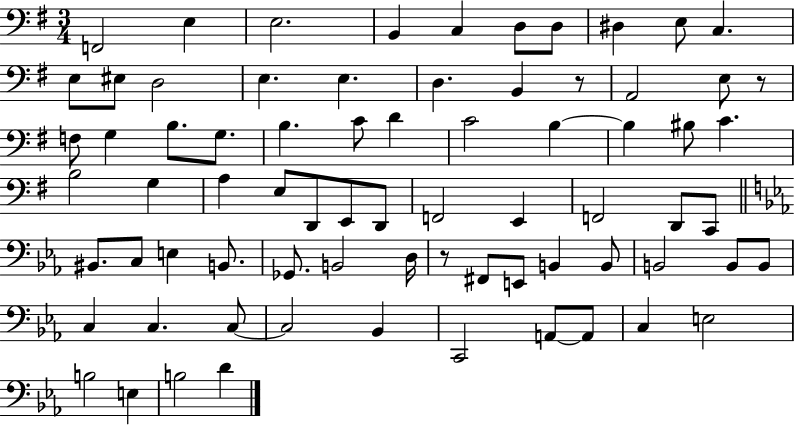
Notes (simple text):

F2/h E3/q E3/h. B2/q C3/q D3/e D3/e D#3/q E3/e C3/q. E3/e E#3/e D3/h E3/q. E3/q. D3/q. B2/q R/e A2/h E3/e R/e F3/e G3/q B3/e. G3/e. B3/q. C4/e D4/q C4/h B3/q B3/q B#3/e C4/q. B3/h G3/q A3/q E3/e D2/e E2/e D2/e F2/h E2/q F2/h D2/e C2/e B#2/e. C3/e E3/q B2/e. Gb2/e. B2/h D3/s R/e F#2/e E2/e B2/q B2/e B2/h B2/e B2/e C3/q C3/q. C3/e C3/h Bb2/q C2/h A2/e A2/e C3/q E3/h B3/h E3/q B3/h D4/q